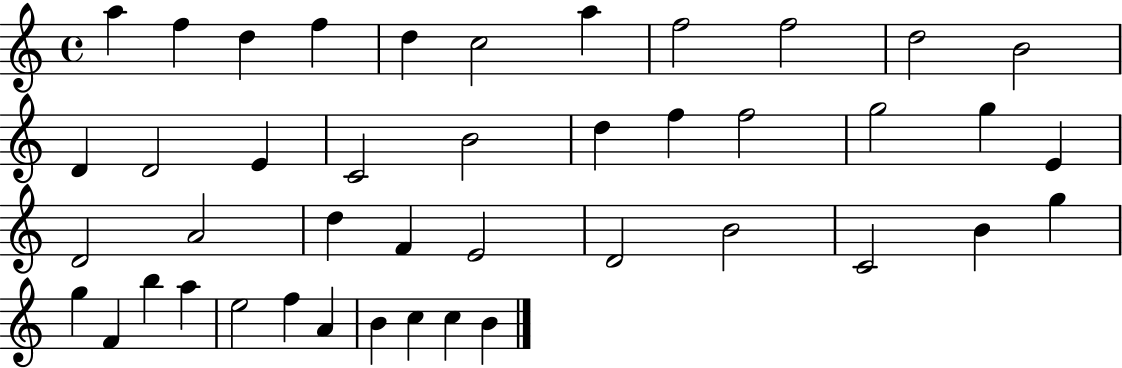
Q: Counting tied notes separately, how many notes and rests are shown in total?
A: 43